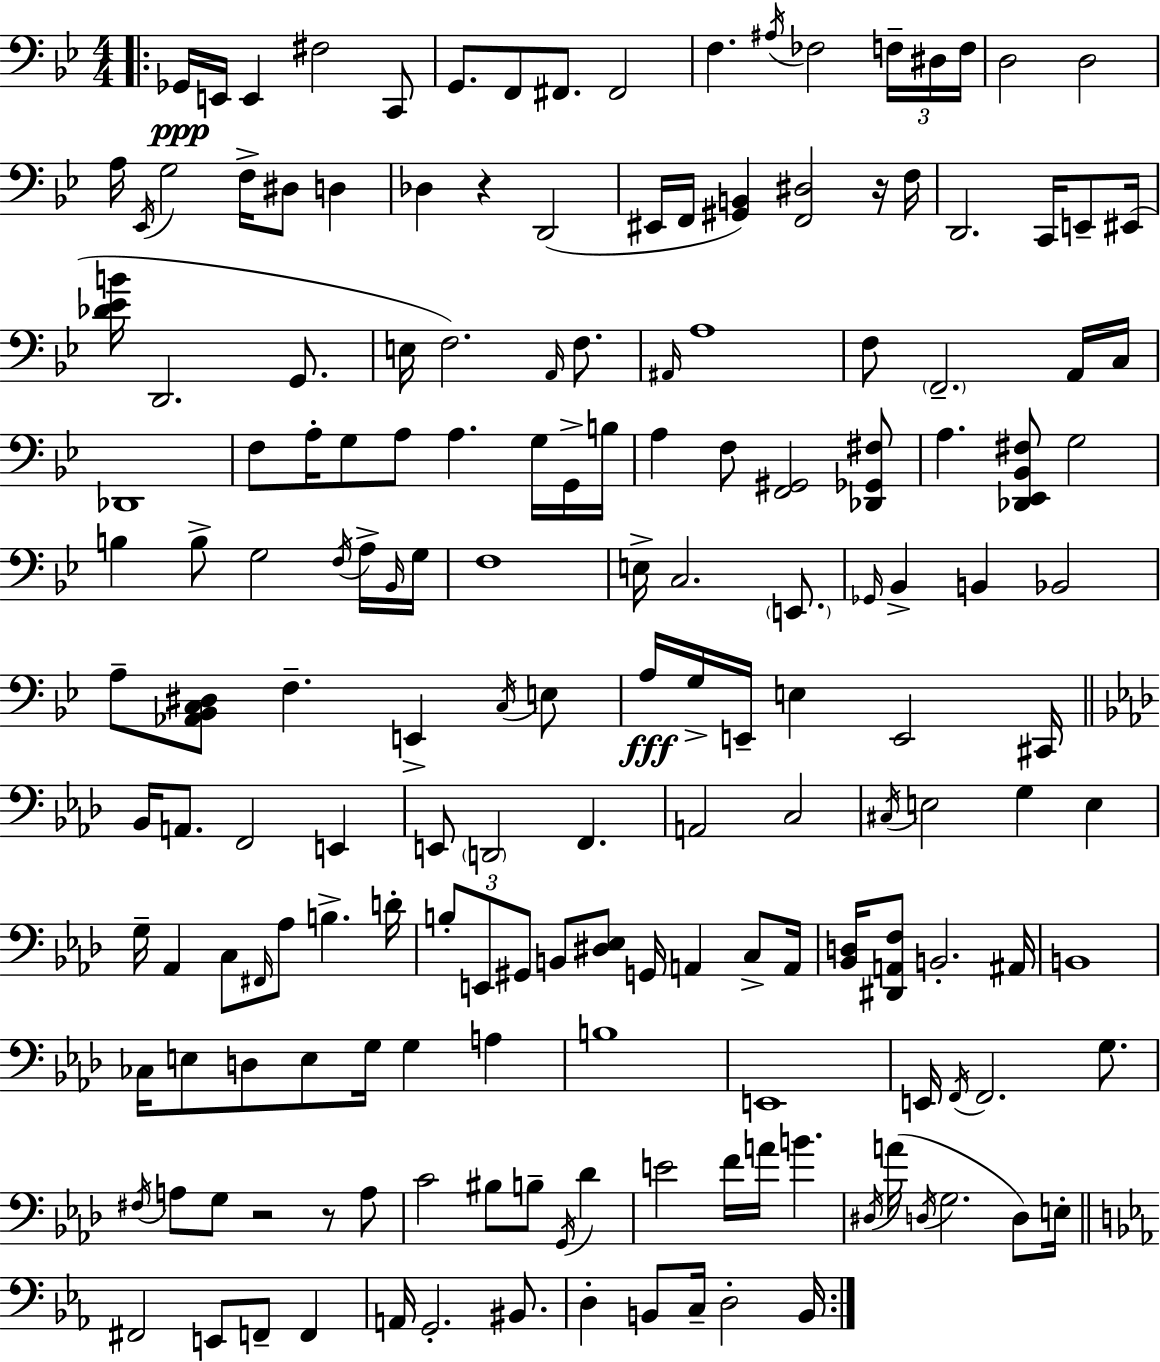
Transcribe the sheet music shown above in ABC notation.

X:1
T:
M:4/4
L:1/8
K:Bb clef=bass
|: !ppp!_G,,/2 =E,,/2 =E,,2 ^F,4 C,, | G,,3/2 F,, ^F,,3/2 ^F,,4 | F,3 {/^A,/2} _F,4 (3!tenuto!=F,/2 ^D,/2 =F,/2 | D,4 D,4 |
A,/2 {/E,,/2} G,4 !accent!F,/2 ^D, =D,2 | _D,2 z2 (=D,,4 | ^E,,/2 F,,/2 [^G,,=B,,]2) [F,,^D,]4 z/2 F,/2 | D,,6 C,,/2 !tenuto!=E,, (^E,,/2 |
[_DE=B]/2 =D,,6 G,,3/2 | =E,/2 F,6) {A,,/2} F,3/2 | {^A,,/2} =A,8 | F, !tenuto!F,,6 A,,/2 C,/2 |
_D,,8 | F, .A,/2 G, A, A,3 G,/2 !accent!G,,/2 =B,/2 | A,2 F, [F,,^G,,]4 [_D,,_G,,^F,] | A,3 [_D,,E,,B,,^F,] G,4 |
=B,2 !accent!=B, G,4 {/F,/2} !accent!A,/2 {_B,,/2} G,/2 | F,8 | !accent!=E,/2 C,6 =E,,3/2 | {_G,,/2} !accent!B,,2 =B,,2 _B,,4 |
!tenuto!A, [_A,,B,,C,^D,] !tenuto!F,3 !accent!=E,,2 {/C,/2} =E, | !fff!A,/2 !accent!G,/2 !tenuto!=E,,/2 =E,2 =E,,4 ^C,,/2 ||
K:Fm clef=bass
B,,/2 =A,,3/2 F,,4 =E,,2 | =E,, =D,,4 F,,3 | =A,,4 C,4 | {/^C,/2} =E,4 G,2 =E,2 |
!tenuto!G,/2 A,,2 C, {^F,,/2} A, !accent!=B,3 .=D/2 | (3.=B, =E,, ^G,, =B,, [^D,_E,] =G,,/2 =A,,2 !accent!C, =A,,/2 | [B,,=D,]/2 [^D,,=A,,F,] .=B,,6 ^A,,/2 | =B,,8 |
_C,/2 =E, =D, =E, G,/2 G,2 =A,2 | =B,8 | =E,,8 | =E,,/2 {/F,,/2} F,,6 G,3/2 |
{/^F,/2} =A, G, z4 z =A, | C4 ^B, !tenuto!=B, {/G,,/2} D2 | =E4 F/2 =A/2 =B3 | {/^D,/2} (=A/2 {/=D,/2} G,6 =D,) .=E,/2 ||
K:Cm clef=bass
^F,,4 =E,, !tenuto!=F,, =F,,2 | =A,,/2 .G,,6 ^B,,3/2 | .D,2 =B,, !tenuto!C,/2 .D,4 =B,,/2 :|